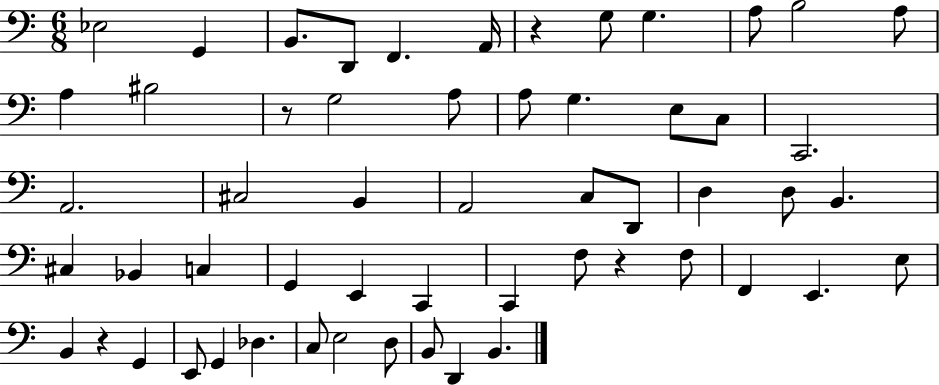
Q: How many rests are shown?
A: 4